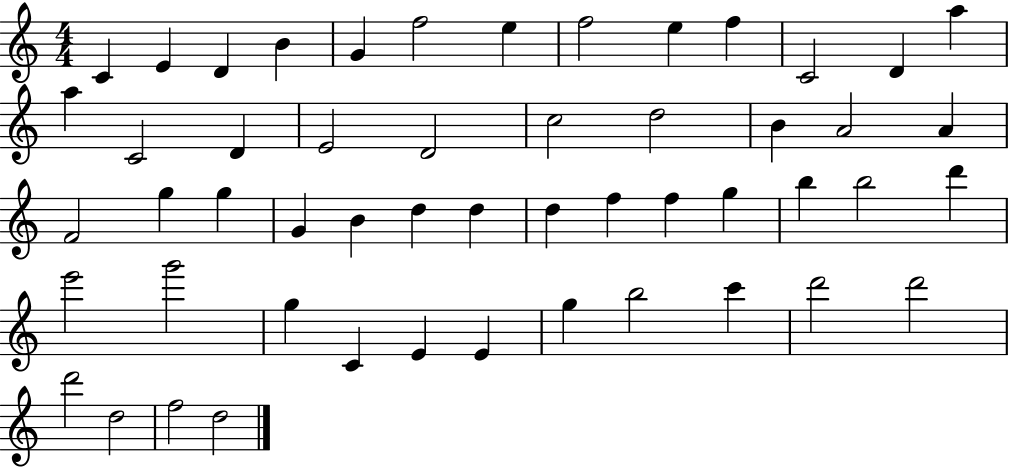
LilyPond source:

{
  \clef treble
  \numericTimeSignature
  \time 4/4
  \key c \major
  c'4 e'4 d'4 b'4 | g'4 f''2 e''4 | f''2 e''4 f''4 | c'2 d'4 a''4 | \break a''4 c'2 d'4 | e'2 d'2 | c''2 d''2 | b'4 a'2 a'4 | \break f'2 g''4 g''4 | g'4 b'4 d''4 d''4 | d''4 f''4 f''4 g''4 | b''4 b''2 d'''4 | \break e'''2 g'''2 | g''4 c'4 e'4 e'4 | g''4 b''2 c'''4 | d'''2 d'''2 | \break d'''2 d''2 | f''2 d''2 | \bar "|."
}